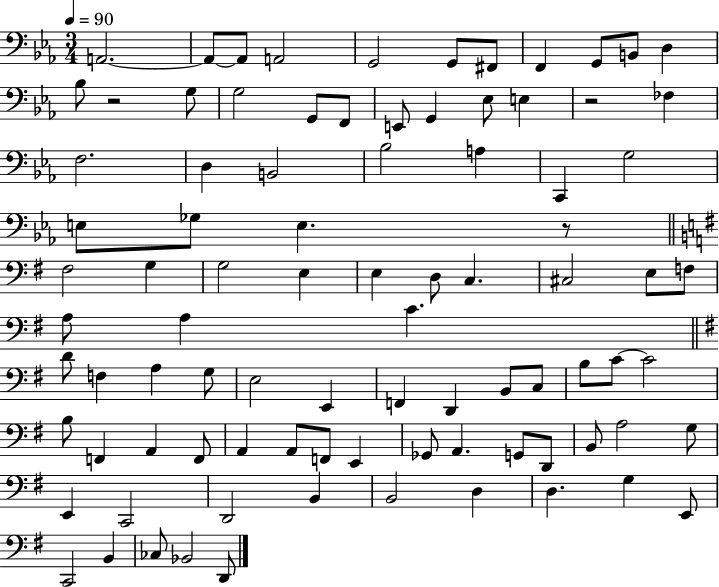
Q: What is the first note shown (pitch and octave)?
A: A2